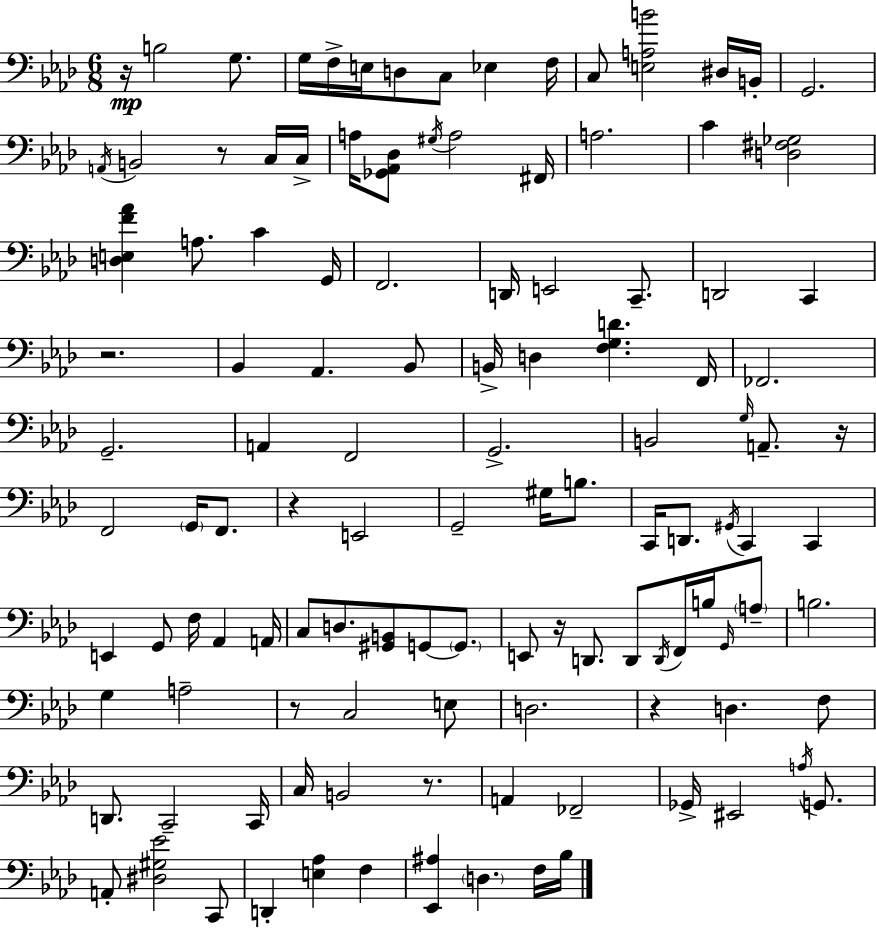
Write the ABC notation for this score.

X:1
T:
M:6/8
L:1/8
K:Ab clef=bass
!mp!z/2 =B,4 G,3/2 | G,/2 !accent!F,/2 =E,/2 =D, C, _E,2 F,/2 | C, [=E,=A,=B]4 ^D,/2 .=B,,/2 | G,,6 |
{/=A,,/2} =B,,4 z C,/2 !accent!C,/2 | =A,/2 [_G,,_A,,D,] {/^G,/2} =A,4 ^F,,/2 | =A,6 | C2 [=D,^F,_G,]4 |
[=D,=E,FA]2 =A,3/2 C2 G,,/2 | F,,6 | =D,,/2 =E,,4 !tenuto!C,,3/2 | =D,,4 C,,2 |
z6 | B,,2 A,,3 B,, | !accent!=B,,/2 =D,2 [F,G,=D]3 F,,/2 | _F,,6 |
!tenuto!G,,6 | =A,,2 F,,4 | !accent!G,,6 | =B,,4 {G,/2} !tenuto!=A,,3/2 z/2 |
F,,4 G,,/2 F,,3/2 | z2 =E,,4 | !tenuto!G,,4 ^G,/2 =B,3/2 | C,,/2 =D,,3/2 {/^G,,/2} C,,2 C,,2 |
=E,,2 G,, F,/2 A,,2 =A,,/2 | C, =D,3/2 [^G,,=B,,] =G,,- =G,,3/2 | =E,, z/2 =D,,3/2 =D,, {/=D,,/2} F,,/2 =B,/2 {G,,/2} !tenuto!=A, | =B,6 |
G,2 !tenuto!=A,4 | z C,4 =E, | =D,6 | z2 =D,3 F, |
=D,,3/2 !tenuto!C,,4 C,,/2 | C,/2 =B,,4 z3/2 | =A,,2 !tenuto!_F,,4 | !accent!_G,,/2 ^E,,4 {/=A,/2} =G,,3/2 |
.=A,, [^D,^G,E]4 C,, | .=D,,2 [=E,A,]2 F,2 | [E,,^A,]2 =D,3 F,/2 B,/2 |]